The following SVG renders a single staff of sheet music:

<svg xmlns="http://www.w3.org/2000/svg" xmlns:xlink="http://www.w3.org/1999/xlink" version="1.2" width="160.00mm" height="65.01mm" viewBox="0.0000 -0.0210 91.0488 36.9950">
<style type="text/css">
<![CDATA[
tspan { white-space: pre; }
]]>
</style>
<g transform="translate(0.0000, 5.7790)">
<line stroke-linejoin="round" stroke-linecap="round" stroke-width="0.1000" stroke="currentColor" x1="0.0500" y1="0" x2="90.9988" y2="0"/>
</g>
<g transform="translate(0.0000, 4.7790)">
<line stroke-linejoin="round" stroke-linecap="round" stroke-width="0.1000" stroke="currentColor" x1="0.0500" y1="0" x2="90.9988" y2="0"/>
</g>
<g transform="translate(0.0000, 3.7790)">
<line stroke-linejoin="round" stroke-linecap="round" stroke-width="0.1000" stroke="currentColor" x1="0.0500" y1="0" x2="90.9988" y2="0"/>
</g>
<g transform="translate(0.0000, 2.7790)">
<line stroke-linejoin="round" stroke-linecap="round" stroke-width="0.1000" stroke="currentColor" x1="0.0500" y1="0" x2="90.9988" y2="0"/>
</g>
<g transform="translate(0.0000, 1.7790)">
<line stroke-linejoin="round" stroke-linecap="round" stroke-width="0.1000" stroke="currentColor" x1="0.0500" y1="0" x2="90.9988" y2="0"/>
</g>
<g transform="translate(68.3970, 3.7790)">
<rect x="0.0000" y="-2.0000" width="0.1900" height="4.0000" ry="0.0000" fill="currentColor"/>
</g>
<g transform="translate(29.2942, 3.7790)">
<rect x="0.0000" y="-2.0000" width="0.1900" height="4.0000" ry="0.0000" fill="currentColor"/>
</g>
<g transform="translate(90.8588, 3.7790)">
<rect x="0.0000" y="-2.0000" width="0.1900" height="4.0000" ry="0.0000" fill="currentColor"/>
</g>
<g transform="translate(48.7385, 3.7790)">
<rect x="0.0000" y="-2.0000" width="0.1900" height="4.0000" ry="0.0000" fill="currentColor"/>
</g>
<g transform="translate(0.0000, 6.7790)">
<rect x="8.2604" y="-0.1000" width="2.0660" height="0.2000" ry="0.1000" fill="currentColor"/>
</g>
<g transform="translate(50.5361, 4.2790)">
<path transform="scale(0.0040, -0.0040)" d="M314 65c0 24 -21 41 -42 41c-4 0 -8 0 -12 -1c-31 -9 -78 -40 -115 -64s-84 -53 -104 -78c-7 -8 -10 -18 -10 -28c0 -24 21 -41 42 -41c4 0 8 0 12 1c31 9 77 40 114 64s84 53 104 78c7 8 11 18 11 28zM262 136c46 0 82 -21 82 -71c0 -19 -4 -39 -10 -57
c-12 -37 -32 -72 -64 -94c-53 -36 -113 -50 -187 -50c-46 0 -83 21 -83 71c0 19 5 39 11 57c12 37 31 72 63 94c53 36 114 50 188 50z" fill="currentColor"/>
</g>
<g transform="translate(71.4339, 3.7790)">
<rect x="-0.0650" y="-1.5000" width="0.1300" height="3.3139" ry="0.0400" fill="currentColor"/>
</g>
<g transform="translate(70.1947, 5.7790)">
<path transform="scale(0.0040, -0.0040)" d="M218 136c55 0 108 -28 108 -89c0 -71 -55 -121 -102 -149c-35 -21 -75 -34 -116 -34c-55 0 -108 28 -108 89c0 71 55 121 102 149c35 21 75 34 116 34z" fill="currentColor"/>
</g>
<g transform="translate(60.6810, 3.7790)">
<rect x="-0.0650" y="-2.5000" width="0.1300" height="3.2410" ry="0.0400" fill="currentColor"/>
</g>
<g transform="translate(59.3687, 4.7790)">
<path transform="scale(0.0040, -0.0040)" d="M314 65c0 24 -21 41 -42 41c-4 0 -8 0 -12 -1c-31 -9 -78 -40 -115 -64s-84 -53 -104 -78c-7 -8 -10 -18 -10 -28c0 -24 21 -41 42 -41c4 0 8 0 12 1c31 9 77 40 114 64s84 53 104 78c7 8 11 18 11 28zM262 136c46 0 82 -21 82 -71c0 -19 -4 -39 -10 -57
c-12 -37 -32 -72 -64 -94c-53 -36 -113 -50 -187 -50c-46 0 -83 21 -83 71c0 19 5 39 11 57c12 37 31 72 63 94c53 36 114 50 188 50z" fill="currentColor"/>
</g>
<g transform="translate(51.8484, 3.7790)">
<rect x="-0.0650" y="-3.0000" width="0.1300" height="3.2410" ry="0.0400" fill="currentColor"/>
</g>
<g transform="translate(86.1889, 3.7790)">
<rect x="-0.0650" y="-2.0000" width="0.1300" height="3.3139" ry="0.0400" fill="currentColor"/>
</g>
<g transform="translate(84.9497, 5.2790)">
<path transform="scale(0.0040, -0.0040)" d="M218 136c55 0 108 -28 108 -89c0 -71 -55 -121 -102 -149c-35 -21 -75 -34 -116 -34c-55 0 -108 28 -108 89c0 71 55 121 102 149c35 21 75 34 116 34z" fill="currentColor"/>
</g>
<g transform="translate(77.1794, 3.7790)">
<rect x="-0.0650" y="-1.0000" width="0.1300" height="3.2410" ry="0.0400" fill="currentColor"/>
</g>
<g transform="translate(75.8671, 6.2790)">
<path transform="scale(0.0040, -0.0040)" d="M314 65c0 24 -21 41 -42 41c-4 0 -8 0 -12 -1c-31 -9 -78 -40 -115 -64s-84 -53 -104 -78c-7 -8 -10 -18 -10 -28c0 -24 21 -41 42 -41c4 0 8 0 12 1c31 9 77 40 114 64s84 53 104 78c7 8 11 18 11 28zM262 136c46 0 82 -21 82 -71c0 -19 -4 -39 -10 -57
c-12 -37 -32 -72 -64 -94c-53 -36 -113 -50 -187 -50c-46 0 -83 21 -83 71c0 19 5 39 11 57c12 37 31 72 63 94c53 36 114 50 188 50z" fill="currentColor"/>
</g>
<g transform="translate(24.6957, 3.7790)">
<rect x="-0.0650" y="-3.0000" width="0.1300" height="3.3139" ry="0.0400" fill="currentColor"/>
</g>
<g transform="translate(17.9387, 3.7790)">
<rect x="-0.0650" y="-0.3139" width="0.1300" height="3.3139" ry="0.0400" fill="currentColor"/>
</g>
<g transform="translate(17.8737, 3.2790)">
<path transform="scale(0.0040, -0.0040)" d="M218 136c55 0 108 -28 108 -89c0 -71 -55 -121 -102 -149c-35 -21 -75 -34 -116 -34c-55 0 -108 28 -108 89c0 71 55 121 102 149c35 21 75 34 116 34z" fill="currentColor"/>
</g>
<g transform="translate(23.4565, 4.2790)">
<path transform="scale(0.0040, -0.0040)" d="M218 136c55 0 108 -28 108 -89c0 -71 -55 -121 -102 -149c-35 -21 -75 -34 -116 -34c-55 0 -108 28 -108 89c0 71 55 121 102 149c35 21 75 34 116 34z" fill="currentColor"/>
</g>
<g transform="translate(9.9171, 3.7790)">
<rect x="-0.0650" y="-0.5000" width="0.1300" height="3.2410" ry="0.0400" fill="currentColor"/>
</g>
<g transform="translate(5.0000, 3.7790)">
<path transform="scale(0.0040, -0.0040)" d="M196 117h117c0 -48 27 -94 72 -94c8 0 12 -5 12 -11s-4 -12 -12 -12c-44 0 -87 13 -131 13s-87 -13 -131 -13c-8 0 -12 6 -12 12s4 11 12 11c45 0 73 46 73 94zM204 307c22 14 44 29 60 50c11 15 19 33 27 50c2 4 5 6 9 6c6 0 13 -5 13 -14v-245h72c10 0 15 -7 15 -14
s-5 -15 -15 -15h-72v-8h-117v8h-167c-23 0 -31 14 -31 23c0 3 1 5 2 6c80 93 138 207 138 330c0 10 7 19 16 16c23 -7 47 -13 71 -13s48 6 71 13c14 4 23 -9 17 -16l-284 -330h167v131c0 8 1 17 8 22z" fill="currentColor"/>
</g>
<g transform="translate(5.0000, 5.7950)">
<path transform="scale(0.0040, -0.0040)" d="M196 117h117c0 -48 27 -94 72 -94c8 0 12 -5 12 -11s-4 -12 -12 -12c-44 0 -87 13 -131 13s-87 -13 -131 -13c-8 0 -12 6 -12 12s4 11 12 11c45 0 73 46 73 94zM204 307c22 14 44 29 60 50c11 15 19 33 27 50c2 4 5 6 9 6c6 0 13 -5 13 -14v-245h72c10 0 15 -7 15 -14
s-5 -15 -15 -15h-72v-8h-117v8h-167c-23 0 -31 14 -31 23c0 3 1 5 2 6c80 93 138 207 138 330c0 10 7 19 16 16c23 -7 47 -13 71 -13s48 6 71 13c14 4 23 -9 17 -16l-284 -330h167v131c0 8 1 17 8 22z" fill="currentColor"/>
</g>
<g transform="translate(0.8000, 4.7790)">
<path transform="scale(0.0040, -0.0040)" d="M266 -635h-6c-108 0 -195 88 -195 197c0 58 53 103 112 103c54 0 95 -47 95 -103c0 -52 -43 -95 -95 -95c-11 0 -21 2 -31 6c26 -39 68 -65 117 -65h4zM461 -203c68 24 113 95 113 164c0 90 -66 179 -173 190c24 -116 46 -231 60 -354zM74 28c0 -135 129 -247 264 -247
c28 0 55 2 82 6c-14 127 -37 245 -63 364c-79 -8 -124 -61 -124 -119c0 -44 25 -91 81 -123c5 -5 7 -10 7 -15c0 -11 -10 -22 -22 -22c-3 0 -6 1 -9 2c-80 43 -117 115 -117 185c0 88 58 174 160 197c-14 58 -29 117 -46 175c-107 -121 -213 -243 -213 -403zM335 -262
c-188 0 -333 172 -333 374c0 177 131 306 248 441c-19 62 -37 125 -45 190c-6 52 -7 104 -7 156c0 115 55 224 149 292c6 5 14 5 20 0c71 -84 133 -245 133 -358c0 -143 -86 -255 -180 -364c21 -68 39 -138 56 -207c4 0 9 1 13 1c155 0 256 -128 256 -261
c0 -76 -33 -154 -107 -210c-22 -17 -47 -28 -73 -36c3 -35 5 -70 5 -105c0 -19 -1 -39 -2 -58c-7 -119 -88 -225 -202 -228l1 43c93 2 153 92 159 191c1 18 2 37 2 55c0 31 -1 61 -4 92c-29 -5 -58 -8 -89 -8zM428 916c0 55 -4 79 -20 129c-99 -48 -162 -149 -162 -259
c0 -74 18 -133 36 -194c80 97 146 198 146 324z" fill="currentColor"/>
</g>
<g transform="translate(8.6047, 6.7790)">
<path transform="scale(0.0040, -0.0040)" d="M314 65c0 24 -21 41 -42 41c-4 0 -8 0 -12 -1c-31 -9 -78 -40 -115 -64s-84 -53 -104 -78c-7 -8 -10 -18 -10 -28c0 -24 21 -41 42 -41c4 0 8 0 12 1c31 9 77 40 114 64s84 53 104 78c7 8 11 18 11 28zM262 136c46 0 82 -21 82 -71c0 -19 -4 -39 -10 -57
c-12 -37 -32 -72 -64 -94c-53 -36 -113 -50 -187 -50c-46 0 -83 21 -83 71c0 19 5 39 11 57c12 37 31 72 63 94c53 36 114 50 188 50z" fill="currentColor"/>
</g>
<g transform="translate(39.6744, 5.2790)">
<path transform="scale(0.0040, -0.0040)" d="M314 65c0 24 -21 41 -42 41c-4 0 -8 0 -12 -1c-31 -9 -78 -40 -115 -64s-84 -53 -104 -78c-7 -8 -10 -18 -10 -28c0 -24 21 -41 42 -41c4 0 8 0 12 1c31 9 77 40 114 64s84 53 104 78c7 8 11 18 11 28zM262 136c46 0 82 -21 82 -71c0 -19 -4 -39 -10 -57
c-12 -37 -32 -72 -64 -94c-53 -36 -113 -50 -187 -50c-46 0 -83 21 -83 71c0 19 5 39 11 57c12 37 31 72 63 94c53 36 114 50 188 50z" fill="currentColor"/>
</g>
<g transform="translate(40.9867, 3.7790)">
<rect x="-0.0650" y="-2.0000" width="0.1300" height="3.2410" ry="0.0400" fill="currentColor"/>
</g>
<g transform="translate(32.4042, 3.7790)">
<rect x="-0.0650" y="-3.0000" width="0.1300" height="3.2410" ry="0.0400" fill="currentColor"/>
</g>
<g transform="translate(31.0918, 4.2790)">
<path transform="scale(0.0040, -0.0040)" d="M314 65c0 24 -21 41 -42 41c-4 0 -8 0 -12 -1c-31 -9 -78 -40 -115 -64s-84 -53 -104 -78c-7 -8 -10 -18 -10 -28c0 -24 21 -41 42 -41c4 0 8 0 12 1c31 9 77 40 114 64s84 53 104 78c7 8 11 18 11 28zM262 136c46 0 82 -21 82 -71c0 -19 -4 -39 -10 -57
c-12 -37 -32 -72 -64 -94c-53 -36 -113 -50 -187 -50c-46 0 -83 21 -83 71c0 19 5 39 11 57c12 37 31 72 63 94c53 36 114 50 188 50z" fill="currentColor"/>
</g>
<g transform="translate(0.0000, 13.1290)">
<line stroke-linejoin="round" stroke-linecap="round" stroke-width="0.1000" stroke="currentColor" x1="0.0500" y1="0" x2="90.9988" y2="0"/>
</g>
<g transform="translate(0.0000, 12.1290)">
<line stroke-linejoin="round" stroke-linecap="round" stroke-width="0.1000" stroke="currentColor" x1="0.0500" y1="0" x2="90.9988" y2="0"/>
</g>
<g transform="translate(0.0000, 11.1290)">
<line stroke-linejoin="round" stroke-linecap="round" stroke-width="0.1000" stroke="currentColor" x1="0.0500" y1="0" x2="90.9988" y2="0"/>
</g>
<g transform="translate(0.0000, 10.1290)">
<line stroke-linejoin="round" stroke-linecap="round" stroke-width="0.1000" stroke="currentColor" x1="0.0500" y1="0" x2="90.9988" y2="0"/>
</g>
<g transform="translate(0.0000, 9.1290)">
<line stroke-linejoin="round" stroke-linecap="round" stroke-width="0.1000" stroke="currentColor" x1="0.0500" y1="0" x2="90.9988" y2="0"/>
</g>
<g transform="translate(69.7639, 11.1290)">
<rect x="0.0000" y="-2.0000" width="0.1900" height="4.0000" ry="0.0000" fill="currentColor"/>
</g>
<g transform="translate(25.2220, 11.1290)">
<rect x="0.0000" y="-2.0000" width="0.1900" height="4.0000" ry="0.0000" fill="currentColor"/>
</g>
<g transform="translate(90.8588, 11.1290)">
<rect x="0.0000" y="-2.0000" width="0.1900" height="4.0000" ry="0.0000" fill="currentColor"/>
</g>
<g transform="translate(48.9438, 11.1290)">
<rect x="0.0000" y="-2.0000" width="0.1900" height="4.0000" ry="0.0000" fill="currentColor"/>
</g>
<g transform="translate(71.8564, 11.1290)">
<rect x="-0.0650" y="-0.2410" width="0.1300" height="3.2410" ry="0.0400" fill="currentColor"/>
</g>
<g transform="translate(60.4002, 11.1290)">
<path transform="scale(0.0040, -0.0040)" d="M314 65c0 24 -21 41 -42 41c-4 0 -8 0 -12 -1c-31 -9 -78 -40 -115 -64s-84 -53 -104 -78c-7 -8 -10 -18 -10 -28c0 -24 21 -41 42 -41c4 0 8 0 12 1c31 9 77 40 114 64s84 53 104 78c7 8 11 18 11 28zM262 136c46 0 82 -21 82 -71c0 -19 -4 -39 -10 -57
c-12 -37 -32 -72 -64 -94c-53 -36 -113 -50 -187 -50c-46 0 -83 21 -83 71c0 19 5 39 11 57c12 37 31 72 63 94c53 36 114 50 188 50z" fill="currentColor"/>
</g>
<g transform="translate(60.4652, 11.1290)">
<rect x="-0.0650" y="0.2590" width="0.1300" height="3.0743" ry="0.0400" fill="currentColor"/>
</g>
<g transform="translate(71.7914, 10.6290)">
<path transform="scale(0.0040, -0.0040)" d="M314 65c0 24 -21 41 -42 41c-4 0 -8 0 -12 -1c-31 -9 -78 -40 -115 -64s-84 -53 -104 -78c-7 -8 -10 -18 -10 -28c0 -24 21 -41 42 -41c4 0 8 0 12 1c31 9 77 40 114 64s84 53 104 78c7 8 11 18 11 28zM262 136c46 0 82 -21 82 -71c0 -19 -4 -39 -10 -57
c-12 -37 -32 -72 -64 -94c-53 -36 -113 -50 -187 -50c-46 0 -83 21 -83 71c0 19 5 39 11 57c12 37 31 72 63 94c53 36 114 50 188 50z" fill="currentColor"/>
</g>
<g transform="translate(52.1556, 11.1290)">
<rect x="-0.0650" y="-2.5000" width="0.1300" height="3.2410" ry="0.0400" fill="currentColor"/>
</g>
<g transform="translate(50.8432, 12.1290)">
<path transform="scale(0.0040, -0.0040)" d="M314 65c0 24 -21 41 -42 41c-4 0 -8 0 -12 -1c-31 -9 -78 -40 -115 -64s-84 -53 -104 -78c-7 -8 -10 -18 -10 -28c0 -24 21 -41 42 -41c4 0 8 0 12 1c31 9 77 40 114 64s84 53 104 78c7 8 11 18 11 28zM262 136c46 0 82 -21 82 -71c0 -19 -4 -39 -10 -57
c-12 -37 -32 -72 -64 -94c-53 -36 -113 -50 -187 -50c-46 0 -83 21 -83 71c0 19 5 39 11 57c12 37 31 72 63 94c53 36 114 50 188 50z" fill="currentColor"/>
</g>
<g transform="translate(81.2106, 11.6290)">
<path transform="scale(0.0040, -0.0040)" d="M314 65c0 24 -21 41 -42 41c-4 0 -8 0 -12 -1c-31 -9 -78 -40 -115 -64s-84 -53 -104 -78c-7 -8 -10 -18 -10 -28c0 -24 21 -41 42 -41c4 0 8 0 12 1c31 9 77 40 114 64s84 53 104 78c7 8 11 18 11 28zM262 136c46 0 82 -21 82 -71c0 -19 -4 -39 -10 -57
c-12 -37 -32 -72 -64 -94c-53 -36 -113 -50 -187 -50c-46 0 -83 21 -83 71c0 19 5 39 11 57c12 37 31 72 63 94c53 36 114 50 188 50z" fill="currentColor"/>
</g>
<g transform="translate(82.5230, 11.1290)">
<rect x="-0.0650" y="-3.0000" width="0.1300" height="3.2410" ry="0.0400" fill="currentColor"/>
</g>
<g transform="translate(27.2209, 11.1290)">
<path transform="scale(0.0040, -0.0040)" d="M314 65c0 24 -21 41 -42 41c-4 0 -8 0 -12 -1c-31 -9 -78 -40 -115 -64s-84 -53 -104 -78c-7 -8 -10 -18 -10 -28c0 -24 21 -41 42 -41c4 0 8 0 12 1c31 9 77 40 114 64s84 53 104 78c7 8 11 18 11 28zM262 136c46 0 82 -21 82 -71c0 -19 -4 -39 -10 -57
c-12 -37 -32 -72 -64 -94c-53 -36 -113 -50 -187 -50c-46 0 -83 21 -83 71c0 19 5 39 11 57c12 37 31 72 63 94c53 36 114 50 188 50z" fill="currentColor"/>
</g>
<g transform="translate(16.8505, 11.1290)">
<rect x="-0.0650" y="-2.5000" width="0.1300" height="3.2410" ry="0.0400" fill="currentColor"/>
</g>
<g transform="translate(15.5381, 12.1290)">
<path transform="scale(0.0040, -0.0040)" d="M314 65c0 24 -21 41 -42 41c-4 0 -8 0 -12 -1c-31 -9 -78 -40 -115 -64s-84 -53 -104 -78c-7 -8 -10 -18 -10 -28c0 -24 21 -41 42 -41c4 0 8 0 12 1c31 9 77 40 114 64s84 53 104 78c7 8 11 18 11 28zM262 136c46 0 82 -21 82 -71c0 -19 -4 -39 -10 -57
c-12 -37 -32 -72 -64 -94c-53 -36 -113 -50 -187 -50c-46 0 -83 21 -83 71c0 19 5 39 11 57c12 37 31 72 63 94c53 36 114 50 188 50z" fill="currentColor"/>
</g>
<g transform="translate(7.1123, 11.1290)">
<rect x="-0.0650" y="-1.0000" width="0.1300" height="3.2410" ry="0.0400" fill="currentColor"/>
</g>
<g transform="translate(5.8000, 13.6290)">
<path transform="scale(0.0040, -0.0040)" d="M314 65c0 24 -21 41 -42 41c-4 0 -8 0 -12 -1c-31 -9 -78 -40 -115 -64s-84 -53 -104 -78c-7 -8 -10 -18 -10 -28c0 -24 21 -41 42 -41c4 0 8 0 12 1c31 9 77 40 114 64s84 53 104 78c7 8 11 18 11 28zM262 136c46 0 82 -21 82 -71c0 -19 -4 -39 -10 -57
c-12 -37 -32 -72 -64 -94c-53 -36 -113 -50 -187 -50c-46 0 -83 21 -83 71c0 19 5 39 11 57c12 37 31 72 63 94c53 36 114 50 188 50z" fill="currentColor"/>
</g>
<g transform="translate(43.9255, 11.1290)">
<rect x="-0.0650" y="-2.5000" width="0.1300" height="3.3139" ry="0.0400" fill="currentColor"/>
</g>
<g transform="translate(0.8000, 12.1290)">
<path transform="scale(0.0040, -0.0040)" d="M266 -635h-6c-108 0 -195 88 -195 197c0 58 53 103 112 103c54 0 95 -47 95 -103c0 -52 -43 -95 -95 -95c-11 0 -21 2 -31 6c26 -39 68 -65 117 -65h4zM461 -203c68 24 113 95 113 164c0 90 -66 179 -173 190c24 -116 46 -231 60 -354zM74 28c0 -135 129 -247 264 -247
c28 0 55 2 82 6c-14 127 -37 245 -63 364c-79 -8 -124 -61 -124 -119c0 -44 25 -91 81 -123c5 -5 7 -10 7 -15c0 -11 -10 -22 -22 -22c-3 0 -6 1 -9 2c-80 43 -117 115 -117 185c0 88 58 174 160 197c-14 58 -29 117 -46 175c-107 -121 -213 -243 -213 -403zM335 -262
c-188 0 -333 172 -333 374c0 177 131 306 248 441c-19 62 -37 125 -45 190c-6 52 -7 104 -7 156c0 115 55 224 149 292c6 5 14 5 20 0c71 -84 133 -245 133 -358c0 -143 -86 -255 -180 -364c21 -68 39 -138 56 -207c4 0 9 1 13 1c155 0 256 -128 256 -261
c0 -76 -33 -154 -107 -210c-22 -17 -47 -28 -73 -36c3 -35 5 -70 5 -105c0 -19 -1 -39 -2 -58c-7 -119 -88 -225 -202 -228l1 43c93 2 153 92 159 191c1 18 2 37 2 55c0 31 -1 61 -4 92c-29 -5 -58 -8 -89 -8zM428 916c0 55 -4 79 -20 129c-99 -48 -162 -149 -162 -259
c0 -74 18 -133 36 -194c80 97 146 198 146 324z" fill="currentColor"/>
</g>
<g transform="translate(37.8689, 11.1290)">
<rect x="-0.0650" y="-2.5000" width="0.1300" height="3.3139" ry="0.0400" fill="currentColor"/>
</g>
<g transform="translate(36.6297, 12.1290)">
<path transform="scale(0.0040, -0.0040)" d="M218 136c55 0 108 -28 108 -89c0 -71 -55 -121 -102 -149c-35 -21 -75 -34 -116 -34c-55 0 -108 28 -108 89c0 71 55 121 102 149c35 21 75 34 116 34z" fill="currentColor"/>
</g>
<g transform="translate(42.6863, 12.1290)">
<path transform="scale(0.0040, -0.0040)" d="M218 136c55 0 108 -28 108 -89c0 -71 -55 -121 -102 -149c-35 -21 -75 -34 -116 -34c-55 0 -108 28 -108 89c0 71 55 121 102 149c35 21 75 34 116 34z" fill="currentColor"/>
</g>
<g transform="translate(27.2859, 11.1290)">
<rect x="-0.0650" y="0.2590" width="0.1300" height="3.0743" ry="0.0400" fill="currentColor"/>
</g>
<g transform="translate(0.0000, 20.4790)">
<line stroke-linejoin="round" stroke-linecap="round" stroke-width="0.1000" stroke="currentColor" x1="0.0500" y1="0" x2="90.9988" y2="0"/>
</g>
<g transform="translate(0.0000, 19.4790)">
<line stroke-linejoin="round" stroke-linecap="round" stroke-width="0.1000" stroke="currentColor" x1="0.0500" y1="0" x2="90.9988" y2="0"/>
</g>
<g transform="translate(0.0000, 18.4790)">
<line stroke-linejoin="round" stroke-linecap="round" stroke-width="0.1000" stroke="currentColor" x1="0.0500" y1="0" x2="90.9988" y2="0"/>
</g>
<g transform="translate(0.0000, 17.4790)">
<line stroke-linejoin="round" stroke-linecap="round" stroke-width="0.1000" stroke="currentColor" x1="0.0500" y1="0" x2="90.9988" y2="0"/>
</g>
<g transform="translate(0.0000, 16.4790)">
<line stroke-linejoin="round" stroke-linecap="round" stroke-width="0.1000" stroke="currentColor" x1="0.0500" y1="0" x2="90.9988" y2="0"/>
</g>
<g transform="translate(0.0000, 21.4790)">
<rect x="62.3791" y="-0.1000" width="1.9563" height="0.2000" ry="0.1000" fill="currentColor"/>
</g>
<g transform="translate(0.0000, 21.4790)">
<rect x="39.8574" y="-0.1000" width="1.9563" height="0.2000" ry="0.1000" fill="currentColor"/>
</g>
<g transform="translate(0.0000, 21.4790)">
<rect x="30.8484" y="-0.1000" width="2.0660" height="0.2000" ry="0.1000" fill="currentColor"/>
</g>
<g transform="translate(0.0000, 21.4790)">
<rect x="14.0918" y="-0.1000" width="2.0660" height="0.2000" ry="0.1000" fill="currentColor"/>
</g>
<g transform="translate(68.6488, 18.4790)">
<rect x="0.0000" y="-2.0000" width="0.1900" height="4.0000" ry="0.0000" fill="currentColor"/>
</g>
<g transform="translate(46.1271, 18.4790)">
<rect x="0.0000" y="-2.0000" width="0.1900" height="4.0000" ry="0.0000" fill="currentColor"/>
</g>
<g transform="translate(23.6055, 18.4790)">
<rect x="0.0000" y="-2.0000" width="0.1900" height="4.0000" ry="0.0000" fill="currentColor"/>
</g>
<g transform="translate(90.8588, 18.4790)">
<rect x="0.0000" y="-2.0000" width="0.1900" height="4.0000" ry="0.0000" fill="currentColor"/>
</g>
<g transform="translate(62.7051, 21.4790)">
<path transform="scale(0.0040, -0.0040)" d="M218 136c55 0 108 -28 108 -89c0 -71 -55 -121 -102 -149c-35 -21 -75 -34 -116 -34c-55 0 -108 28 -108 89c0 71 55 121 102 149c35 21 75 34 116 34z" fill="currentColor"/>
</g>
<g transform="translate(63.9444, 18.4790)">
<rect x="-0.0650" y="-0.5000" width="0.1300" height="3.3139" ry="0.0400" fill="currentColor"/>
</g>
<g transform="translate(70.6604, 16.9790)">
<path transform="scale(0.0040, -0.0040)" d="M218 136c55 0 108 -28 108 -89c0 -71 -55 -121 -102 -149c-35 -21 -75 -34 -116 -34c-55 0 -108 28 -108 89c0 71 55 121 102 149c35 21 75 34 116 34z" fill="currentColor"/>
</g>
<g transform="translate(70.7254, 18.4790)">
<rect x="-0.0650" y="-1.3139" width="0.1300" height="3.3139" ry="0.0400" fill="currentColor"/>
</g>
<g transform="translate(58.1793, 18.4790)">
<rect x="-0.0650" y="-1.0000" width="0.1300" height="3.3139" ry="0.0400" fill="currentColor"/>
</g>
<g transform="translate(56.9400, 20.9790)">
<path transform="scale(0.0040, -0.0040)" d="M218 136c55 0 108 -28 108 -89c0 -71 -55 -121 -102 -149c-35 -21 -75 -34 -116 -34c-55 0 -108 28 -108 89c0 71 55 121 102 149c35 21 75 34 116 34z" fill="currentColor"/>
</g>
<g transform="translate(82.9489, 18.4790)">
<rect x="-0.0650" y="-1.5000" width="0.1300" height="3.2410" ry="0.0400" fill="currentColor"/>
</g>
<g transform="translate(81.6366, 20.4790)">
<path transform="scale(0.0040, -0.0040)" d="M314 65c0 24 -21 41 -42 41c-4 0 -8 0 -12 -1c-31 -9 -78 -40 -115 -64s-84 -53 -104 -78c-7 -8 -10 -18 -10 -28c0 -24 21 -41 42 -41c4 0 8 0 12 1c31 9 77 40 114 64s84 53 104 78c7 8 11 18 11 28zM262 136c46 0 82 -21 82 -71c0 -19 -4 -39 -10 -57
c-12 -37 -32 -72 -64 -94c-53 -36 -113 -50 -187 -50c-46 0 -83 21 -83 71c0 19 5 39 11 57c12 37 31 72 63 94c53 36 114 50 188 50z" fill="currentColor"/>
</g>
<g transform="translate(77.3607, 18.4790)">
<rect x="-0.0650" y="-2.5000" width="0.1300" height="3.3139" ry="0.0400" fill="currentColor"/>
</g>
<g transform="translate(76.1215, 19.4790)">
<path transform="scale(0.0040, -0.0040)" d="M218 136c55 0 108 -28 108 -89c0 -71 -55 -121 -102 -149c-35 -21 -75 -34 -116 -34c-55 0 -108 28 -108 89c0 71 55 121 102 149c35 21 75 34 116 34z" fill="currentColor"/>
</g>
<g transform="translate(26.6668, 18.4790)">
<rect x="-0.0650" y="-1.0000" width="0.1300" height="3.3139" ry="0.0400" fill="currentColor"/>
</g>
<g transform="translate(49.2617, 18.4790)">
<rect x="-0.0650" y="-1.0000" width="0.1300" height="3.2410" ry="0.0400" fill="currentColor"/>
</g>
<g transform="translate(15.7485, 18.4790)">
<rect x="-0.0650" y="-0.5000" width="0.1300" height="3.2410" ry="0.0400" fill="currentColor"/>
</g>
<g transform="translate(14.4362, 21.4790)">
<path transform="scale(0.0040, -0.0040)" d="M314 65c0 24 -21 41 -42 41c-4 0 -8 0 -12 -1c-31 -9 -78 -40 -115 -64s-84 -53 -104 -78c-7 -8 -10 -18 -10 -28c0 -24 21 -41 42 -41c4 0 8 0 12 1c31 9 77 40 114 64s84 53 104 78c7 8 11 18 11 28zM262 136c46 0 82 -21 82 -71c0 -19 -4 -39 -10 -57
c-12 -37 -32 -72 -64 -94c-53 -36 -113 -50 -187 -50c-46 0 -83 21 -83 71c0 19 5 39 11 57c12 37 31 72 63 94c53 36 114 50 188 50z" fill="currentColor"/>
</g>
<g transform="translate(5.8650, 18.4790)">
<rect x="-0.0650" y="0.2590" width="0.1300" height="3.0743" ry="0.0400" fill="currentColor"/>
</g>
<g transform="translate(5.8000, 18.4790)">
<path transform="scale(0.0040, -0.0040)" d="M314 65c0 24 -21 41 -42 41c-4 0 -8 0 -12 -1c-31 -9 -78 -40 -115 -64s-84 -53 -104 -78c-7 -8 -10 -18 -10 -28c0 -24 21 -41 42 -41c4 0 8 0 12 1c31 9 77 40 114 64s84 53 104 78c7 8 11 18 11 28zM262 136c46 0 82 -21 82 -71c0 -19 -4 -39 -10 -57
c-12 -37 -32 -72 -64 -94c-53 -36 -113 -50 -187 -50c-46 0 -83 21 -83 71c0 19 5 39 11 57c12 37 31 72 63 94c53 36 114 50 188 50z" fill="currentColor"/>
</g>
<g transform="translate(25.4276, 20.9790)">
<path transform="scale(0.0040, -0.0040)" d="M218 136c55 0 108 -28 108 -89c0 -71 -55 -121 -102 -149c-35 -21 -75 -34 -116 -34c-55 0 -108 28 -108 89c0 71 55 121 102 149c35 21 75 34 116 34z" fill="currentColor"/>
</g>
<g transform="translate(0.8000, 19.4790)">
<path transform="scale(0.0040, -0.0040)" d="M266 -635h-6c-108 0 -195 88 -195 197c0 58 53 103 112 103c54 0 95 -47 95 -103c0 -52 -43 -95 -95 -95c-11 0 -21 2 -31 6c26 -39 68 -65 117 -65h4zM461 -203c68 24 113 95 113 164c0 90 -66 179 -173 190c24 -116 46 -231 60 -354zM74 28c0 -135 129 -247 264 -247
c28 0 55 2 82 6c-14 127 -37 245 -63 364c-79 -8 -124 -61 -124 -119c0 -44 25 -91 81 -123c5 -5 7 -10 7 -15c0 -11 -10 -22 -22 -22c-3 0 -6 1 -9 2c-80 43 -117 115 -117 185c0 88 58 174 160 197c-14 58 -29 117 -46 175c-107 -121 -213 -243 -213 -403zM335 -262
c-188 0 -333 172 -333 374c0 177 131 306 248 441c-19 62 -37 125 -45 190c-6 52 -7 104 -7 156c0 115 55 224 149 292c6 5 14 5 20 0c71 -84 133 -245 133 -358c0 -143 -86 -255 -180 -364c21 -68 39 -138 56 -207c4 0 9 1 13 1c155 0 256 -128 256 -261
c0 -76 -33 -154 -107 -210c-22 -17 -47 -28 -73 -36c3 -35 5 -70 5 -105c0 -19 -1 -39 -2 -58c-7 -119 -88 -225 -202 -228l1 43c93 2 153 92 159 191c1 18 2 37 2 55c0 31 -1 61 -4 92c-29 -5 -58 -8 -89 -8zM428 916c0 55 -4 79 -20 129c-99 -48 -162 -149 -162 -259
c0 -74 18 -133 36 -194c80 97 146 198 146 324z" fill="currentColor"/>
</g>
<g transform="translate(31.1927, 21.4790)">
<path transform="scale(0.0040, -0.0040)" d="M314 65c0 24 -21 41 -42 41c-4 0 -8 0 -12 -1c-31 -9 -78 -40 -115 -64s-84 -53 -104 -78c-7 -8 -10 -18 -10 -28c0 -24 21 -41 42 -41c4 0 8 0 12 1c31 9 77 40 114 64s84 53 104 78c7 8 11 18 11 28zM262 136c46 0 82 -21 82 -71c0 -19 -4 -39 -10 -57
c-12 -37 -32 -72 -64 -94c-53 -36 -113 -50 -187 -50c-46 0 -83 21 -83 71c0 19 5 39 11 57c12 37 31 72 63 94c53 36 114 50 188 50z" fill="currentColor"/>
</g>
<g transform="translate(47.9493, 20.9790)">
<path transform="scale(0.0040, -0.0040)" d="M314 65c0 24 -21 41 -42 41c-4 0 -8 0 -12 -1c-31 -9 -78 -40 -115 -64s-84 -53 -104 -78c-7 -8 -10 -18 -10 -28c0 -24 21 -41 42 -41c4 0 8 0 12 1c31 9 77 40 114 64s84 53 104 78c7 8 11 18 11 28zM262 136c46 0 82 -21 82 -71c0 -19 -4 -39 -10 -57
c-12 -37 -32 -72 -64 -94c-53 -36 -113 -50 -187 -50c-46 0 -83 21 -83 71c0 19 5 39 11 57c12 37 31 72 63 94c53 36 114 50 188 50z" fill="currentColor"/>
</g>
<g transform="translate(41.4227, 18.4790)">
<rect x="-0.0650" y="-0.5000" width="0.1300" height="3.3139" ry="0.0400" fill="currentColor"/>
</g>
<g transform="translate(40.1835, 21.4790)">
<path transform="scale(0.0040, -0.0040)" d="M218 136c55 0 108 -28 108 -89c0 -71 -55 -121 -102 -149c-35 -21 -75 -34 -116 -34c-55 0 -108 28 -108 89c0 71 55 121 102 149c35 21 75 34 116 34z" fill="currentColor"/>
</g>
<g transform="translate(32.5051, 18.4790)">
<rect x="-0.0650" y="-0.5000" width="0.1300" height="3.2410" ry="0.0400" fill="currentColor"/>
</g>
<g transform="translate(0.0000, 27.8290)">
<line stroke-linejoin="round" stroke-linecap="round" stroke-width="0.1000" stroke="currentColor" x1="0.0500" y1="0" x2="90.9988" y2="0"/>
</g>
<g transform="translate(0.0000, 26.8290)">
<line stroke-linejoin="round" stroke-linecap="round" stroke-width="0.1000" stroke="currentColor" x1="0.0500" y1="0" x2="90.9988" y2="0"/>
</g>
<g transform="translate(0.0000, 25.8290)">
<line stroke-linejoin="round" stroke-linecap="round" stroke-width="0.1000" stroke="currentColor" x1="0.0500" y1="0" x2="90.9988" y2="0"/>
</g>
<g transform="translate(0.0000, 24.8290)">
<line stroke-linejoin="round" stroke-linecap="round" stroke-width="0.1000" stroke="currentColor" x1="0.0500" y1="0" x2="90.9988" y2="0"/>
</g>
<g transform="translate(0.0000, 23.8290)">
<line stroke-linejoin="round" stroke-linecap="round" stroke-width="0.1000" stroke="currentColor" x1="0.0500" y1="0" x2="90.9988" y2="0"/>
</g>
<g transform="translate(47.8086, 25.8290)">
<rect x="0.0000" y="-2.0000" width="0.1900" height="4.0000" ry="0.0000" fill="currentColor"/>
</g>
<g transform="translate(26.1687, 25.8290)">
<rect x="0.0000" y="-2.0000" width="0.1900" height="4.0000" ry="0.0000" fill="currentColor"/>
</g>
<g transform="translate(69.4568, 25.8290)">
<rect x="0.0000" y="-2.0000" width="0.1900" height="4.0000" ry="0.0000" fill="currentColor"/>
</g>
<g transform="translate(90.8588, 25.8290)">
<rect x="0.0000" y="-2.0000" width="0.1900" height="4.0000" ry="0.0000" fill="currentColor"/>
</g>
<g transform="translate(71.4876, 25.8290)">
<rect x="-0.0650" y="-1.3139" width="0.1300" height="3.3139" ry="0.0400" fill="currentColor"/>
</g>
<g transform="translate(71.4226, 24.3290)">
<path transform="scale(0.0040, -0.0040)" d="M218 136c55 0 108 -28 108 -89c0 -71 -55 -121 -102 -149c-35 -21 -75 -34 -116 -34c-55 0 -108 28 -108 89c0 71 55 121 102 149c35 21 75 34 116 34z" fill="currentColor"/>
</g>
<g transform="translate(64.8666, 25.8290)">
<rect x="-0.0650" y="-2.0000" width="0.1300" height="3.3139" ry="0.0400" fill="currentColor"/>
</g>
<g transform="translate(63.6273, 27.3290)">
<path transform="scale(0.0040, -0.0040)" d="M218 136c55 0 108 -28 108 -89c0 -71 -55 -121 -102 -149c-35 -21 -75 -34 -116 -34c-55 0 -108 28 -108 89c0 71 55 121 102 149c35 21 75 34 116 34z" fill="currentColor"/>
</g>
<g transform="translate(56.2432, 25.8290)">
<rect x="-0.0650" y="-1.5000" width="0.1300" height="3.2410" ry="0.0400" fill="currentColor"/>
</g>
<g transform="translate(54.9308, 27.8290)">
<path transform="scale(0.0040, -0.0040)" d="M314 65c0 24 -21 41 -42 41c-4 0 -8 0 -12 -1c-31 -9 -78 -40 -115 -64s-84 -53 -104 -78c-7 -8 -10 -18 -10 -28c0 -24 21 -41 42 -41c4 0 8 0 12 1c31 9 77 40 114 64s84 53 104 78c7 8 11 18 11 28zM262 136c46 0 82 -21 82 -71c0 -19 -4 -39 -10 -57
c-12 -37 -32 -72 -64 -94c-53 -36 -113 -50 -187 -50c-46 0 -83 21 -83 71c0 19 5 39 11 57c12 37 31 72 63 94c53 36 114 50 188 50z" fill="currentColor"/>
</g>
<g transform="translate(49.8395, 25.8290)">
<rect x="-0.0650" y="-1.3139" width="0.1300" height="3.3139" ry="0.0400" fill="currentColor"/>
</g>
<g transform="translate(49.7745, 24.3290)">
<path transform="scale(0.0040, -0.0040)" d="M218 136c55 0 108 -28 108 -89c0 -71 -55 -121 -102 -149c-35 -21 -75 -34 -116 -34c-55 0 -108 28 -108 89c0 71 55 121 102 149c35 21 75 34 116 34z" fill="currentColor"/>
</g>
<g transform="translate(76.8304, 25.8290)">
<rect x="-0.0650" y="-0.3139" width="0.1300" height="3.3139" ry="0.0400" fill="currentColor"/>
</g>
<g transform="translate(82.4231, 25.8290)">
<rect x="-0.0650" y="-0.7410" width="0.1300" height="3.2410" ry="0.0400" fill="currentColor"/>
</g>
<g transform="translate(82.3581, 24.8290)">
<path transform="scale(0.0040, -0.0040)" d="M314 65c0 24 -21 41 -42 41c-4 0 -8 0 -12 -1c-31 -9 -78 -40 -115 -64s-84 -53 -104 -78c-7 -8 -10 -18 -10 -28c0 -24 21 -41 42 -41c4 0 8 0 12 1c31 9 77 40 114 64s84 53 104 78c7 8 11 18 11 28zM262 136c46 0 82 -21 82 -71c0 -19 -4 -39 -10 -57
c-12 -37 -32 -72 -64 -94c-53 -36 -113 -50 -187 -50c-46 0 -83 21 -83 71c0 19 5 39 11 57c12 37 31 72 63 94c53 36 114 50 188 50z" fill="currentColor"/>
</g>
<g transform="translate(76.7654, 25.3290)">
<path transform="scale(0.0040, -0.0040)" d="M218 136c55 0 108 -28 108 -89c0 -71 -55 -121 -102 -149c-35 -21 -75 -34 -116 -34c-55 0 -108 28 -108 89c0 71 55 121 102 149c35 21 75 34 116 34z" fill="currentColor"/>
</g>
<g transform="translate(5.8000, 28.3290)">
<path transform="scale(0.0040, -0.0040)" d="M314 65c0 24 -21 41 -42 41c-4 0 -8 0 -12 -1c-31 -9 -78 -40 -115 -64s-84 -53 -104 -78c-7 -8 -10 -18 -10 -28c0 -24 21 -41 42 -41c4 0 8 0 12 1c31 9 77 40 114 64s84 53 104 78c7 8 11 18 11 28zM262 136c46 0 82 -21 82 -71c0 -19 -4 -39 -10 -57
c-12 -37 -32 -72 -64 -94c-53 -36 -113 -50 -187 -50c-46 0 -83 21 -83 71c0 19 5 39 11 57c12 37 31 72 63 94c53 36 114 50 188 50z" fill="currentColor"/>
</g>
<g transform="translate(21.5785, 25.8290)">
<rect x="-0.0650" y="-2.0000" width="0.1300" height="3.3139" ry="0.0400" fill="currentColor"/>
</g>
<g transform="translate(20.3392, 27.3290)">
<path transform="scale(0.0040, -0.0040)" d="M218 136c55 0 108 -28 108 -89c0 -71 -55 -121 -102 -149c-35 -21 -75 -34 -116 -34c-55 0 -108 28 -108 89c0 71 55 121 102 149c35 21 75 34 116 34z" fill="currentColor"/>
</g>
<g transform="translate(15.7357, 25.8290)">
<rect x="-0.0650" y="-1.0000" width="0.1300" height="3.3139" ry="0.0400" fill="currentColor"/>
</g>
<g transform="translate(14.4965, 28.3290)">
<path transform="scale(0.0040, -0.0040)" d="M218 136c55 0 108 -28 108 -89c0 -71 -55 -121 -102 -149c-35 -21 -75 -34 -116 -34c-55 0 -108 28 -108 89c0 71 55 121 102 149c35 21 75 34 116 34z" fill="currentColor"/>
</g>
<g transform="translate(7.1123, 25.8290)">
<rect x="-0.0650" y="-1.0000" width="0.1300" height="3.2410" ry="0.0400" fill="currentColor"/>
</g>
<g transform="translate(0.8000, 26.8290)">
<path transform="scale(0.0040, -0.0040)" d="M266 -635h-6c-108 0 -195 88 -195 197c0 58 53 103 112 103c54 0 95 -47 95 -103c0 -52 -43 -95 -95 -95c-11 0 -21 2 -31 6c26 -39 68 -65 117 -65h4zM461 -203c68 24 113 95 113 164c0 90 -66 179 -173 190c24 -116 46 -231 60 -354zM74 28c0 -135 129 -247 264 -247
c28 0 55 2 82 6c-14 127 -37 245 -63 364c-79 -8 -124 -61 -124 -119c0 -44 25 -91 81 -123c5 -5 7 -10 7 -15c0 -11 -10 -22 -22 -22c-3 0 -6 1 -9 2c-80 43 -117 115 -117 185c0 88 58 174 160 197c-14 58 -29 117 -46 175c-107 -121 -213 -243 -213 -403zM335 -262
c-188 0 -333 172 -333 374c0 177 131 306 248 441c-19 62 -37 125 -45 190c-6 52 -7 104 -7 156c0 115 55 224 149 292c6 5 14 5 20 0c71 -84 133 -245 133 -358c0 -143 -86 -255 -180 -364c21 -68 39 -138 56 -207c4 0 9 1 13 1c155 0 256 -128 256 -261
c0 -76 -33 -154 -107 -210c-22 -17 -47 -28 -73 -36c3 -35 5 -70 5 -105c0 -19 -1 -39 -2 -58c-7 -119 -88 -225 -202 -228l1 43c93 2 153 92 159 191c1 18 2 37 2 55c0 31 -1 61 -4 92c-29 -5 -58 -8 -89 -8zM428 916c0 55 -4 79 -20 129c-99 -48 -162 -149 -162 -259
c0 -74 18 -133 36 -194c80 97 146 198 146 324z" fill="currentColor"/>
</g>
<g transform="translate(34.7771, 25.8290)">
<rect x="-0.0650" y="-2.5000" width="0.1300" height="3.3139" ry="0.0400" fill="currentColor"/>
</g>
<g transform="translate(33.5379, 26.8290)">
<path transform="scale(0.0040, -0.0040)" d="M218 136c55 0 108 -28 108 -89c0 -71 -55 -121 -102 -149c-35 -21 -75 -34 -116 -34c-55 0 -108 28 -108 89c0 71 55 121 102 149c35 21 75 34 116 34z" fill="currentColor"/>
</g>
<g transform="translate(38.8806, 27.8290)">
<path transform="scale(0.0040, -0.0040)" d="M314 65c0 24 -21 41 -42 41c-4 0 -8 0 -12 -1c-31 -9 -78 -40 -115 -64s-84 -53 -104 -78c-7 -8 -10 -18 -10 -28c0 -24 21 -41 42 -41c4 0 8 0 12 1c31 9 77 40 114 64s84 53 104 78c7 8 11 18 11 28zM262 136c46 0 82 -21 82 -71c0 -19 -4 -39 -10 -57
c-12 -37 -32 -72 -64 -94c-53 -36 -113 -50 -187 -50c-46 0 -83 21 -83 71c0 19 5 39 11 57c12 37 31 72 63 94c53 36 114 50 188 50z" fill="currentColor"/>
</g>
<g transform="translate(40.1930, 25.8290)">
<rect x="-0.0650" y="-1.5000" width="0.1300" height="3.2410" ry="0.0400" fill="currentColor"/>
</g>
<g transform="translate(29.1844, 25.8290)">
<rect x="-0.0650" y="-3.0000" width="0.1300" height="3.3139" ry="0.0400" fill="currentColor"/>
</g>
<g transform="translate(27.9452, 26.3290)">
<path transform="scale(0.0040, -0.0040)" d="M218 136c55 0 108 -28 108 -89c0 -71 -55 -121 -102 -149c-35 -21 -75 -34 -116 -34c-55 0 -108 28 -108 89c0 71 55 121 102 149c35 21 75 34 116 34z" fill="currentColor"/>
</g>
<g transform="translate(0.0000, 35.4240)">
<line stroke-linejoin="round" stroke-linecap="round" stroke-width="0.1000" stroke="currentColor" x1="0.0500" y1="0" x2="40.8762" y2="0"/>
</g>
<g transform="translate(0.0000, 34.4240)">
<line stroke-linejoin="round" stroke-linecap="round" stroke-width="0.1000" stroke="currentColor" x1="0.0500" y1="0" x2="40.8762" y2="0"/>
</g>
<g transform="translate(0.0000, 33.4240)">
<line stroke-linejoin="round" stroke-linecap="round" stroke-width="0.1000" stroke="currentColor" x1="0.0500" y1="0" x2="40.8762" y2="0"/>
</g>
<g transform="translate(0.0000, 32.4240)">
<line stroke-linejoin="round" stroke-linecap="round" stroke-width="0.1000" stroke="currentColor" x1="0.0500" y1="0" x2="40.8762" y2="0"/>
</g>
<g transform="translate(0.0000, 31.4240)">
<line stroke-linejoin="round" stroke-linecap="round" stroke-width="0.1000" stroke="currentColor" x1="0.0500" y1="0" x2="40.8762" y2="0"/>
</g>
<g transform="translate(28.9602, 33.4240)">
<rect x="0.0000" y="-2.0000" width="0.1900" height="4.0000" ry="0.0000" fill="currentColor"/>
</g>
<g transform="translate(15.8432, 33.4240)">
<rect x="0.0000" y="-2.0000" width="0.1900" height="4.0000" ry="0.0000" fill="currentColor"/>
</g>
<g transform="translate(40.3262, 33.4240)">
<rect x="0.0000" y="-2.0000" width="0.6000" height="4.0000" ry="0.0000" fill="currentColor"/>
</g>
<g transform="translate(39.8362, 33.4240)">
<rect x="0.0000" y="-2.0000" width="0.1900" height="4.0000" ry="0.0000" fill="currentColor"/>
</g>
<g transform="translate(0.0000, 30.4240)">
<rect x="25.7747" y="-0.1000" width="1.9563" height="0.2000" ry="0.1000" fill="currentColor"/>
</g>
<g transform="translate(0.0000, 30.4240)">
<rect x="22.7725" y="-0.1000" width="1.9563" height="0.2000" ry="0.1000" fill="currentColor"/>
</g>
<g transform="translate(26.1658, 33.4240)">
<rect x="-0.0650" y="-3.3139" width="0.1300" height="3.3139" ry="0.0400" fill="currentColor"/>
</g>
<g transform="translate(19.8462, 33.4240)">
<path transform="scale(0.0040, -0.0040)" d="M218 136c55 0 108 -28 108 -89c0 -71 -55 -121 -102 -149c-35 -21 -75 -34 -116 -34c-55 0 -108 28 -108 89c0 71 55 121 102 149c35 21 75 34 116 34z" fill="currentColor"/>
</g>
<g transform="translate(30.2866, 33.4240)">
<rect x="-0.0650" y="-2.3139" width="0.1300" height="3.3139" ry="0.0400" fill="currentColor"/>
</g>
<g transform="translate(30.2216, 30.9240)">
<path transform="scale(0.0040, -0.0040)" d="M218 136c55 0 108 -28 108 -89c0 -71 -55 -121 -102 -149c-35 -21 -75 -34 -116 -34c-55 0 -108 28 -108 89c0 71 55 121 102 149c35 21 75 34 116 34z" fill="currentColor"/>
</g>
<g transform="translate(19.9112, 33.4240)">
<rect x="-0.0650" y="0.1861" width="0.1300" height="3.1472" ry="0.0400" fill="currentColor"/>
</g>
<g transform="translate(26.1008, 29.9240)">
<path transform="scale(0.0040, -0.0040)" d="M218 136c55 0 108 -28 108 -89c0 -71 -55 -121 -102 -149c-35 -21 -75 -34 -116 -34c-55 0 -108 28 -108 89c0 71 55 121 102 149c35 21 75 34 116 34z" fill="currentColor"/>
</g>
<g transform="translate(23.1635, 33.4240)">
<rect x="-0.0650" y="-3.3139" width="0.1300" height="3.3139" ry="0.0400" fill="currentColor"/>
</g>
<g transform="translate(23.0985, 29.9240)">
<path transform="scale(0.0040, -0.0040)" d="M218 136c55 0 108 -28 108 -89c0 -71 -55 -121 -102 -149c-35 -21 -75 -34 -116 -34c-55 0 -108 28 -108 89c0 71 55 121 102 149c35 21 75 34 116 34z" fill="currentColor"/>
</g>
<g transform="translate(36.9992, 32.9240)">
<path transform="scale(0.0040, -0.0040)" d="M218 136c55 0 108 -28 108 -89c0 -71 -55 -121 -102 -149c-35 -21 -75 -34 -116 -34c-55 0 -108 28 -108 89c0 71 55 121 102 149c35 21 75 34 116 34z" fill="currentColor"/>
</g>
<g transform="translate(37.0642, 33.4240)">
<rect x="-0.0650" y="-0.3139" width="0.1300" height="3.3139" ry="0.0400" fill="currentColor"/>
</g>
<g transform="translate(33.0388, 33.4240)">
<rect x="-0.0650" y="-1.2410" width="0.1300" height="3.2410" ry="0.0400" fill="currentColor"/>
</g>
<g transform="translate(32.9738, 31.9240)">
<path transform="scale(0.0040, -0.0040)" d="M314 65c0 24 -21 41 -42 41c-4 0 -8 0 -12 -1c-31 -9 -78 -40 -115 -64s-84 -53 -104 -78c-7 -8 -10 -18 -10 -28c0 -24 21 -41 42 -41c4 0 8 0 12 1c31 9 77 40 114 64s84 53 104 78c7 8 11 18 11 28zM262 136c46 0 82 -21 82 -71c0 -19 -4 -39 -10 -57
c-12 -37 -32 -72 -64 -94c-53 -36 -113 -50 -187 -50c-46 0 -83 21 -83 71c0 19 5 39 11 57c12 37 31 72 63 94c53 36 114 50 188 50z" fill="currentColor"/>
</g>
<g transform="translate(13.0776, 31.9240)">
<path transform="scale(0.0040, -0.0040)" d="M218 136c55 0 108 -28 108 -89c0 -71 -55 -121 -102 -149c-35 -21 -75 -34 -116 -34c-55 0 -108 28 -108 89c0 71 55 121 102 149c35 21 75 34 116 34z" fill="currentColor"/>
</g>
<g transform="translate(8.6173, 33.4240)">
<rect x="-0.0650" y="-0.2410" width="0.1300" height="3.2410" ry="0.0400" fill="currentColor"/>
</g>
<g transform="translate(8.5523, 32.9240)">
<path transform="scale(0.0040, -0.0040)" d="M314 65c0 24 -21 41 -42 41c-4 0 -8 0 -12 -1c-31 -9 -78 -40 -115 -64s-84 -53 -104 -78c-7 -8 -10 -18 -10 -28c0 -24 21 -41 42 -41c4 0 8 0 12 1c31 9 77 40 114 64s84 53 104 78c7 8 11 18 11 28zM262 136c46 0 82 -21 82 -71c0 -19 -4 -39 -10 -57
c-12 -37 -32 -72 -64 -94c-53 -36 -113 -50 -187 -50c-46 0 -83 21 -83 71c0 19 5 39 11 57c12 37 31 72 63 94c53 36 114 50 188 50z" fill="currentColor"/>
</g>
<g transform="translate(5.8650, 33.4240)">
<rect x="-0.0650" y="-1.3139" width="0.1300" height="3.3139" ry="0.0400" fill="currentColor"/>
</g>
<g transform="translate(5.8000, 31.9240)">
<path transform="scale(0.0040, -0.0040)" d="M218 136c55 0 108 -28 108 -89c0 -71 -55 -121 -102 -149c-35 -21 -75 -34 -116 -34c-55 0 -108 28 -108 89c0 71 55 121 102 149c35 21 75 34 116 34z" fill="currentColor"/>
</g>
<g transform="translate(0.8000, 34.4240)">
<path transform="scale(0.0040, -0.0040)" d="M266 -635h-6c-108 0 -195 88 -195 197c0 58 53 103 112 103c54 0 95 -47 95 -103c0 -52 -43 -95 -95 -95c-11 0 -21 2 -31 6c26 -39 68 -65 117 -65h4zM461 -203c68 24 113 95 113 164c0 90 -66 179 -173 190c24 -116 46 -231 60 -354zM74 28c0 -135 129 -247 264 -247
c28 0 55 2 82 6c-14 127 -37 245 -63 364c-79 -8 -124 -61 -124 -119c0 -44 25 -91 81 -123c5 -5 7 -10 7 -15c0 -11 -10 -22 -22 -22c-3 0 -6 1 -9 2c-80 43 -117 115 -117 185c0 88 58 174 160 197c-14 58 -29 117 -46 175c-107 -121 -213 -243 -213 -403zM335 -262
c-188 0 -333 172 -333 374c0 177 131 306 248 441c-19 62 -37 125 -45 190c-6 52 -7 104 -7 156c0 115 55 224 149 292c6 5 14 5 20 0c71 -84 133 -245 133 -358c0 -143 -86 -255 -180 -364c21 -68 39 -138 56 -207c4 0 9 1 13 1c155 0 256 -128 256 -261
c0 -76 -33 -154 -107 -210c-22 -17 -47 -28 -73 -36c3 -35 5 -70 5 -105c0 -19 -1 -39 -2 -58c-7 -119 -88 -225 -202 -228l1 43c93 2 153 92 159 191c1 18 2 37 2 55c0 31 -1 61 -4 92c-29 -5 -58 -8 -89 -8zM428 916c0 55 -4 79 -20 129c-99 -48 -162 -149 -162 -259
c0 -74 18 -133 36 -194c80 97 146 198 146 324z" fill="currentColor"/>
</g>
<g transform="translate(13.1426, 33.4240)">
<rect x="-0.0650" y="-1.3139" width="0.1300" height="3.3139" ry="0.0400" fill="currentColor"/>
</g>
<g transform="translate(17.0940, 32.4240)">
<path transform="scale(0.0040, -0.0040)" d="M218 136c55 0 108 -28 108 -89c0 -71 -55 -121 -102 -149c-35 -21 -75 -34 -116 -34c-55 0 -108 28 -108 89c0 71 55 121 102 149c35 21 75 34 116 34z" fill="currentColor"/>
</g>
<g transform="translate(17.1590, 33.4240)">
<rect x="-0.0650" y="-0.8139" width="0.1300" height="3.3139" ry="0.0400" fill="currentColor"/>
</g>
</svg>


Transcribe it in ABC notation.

X:1
T:
M:4/4
L:1/8
K:C
C4 c2 A2 | A4 F4 | A4 G4 | E2 D4 F2 |
D4 G4 | B4 G2 G2 | G4 B4 | c4 A4 |
B4 C4 | D2 C4 C2 | D4 D2 C2 | e2 G2 E4 |
D4 D2 F2 | A2 G2 E4 | e2 E4 F2 | e2 c2 d4 |
e2 c4 e2 | d2 B2 b2 b2 | g2 e4 c2 |]